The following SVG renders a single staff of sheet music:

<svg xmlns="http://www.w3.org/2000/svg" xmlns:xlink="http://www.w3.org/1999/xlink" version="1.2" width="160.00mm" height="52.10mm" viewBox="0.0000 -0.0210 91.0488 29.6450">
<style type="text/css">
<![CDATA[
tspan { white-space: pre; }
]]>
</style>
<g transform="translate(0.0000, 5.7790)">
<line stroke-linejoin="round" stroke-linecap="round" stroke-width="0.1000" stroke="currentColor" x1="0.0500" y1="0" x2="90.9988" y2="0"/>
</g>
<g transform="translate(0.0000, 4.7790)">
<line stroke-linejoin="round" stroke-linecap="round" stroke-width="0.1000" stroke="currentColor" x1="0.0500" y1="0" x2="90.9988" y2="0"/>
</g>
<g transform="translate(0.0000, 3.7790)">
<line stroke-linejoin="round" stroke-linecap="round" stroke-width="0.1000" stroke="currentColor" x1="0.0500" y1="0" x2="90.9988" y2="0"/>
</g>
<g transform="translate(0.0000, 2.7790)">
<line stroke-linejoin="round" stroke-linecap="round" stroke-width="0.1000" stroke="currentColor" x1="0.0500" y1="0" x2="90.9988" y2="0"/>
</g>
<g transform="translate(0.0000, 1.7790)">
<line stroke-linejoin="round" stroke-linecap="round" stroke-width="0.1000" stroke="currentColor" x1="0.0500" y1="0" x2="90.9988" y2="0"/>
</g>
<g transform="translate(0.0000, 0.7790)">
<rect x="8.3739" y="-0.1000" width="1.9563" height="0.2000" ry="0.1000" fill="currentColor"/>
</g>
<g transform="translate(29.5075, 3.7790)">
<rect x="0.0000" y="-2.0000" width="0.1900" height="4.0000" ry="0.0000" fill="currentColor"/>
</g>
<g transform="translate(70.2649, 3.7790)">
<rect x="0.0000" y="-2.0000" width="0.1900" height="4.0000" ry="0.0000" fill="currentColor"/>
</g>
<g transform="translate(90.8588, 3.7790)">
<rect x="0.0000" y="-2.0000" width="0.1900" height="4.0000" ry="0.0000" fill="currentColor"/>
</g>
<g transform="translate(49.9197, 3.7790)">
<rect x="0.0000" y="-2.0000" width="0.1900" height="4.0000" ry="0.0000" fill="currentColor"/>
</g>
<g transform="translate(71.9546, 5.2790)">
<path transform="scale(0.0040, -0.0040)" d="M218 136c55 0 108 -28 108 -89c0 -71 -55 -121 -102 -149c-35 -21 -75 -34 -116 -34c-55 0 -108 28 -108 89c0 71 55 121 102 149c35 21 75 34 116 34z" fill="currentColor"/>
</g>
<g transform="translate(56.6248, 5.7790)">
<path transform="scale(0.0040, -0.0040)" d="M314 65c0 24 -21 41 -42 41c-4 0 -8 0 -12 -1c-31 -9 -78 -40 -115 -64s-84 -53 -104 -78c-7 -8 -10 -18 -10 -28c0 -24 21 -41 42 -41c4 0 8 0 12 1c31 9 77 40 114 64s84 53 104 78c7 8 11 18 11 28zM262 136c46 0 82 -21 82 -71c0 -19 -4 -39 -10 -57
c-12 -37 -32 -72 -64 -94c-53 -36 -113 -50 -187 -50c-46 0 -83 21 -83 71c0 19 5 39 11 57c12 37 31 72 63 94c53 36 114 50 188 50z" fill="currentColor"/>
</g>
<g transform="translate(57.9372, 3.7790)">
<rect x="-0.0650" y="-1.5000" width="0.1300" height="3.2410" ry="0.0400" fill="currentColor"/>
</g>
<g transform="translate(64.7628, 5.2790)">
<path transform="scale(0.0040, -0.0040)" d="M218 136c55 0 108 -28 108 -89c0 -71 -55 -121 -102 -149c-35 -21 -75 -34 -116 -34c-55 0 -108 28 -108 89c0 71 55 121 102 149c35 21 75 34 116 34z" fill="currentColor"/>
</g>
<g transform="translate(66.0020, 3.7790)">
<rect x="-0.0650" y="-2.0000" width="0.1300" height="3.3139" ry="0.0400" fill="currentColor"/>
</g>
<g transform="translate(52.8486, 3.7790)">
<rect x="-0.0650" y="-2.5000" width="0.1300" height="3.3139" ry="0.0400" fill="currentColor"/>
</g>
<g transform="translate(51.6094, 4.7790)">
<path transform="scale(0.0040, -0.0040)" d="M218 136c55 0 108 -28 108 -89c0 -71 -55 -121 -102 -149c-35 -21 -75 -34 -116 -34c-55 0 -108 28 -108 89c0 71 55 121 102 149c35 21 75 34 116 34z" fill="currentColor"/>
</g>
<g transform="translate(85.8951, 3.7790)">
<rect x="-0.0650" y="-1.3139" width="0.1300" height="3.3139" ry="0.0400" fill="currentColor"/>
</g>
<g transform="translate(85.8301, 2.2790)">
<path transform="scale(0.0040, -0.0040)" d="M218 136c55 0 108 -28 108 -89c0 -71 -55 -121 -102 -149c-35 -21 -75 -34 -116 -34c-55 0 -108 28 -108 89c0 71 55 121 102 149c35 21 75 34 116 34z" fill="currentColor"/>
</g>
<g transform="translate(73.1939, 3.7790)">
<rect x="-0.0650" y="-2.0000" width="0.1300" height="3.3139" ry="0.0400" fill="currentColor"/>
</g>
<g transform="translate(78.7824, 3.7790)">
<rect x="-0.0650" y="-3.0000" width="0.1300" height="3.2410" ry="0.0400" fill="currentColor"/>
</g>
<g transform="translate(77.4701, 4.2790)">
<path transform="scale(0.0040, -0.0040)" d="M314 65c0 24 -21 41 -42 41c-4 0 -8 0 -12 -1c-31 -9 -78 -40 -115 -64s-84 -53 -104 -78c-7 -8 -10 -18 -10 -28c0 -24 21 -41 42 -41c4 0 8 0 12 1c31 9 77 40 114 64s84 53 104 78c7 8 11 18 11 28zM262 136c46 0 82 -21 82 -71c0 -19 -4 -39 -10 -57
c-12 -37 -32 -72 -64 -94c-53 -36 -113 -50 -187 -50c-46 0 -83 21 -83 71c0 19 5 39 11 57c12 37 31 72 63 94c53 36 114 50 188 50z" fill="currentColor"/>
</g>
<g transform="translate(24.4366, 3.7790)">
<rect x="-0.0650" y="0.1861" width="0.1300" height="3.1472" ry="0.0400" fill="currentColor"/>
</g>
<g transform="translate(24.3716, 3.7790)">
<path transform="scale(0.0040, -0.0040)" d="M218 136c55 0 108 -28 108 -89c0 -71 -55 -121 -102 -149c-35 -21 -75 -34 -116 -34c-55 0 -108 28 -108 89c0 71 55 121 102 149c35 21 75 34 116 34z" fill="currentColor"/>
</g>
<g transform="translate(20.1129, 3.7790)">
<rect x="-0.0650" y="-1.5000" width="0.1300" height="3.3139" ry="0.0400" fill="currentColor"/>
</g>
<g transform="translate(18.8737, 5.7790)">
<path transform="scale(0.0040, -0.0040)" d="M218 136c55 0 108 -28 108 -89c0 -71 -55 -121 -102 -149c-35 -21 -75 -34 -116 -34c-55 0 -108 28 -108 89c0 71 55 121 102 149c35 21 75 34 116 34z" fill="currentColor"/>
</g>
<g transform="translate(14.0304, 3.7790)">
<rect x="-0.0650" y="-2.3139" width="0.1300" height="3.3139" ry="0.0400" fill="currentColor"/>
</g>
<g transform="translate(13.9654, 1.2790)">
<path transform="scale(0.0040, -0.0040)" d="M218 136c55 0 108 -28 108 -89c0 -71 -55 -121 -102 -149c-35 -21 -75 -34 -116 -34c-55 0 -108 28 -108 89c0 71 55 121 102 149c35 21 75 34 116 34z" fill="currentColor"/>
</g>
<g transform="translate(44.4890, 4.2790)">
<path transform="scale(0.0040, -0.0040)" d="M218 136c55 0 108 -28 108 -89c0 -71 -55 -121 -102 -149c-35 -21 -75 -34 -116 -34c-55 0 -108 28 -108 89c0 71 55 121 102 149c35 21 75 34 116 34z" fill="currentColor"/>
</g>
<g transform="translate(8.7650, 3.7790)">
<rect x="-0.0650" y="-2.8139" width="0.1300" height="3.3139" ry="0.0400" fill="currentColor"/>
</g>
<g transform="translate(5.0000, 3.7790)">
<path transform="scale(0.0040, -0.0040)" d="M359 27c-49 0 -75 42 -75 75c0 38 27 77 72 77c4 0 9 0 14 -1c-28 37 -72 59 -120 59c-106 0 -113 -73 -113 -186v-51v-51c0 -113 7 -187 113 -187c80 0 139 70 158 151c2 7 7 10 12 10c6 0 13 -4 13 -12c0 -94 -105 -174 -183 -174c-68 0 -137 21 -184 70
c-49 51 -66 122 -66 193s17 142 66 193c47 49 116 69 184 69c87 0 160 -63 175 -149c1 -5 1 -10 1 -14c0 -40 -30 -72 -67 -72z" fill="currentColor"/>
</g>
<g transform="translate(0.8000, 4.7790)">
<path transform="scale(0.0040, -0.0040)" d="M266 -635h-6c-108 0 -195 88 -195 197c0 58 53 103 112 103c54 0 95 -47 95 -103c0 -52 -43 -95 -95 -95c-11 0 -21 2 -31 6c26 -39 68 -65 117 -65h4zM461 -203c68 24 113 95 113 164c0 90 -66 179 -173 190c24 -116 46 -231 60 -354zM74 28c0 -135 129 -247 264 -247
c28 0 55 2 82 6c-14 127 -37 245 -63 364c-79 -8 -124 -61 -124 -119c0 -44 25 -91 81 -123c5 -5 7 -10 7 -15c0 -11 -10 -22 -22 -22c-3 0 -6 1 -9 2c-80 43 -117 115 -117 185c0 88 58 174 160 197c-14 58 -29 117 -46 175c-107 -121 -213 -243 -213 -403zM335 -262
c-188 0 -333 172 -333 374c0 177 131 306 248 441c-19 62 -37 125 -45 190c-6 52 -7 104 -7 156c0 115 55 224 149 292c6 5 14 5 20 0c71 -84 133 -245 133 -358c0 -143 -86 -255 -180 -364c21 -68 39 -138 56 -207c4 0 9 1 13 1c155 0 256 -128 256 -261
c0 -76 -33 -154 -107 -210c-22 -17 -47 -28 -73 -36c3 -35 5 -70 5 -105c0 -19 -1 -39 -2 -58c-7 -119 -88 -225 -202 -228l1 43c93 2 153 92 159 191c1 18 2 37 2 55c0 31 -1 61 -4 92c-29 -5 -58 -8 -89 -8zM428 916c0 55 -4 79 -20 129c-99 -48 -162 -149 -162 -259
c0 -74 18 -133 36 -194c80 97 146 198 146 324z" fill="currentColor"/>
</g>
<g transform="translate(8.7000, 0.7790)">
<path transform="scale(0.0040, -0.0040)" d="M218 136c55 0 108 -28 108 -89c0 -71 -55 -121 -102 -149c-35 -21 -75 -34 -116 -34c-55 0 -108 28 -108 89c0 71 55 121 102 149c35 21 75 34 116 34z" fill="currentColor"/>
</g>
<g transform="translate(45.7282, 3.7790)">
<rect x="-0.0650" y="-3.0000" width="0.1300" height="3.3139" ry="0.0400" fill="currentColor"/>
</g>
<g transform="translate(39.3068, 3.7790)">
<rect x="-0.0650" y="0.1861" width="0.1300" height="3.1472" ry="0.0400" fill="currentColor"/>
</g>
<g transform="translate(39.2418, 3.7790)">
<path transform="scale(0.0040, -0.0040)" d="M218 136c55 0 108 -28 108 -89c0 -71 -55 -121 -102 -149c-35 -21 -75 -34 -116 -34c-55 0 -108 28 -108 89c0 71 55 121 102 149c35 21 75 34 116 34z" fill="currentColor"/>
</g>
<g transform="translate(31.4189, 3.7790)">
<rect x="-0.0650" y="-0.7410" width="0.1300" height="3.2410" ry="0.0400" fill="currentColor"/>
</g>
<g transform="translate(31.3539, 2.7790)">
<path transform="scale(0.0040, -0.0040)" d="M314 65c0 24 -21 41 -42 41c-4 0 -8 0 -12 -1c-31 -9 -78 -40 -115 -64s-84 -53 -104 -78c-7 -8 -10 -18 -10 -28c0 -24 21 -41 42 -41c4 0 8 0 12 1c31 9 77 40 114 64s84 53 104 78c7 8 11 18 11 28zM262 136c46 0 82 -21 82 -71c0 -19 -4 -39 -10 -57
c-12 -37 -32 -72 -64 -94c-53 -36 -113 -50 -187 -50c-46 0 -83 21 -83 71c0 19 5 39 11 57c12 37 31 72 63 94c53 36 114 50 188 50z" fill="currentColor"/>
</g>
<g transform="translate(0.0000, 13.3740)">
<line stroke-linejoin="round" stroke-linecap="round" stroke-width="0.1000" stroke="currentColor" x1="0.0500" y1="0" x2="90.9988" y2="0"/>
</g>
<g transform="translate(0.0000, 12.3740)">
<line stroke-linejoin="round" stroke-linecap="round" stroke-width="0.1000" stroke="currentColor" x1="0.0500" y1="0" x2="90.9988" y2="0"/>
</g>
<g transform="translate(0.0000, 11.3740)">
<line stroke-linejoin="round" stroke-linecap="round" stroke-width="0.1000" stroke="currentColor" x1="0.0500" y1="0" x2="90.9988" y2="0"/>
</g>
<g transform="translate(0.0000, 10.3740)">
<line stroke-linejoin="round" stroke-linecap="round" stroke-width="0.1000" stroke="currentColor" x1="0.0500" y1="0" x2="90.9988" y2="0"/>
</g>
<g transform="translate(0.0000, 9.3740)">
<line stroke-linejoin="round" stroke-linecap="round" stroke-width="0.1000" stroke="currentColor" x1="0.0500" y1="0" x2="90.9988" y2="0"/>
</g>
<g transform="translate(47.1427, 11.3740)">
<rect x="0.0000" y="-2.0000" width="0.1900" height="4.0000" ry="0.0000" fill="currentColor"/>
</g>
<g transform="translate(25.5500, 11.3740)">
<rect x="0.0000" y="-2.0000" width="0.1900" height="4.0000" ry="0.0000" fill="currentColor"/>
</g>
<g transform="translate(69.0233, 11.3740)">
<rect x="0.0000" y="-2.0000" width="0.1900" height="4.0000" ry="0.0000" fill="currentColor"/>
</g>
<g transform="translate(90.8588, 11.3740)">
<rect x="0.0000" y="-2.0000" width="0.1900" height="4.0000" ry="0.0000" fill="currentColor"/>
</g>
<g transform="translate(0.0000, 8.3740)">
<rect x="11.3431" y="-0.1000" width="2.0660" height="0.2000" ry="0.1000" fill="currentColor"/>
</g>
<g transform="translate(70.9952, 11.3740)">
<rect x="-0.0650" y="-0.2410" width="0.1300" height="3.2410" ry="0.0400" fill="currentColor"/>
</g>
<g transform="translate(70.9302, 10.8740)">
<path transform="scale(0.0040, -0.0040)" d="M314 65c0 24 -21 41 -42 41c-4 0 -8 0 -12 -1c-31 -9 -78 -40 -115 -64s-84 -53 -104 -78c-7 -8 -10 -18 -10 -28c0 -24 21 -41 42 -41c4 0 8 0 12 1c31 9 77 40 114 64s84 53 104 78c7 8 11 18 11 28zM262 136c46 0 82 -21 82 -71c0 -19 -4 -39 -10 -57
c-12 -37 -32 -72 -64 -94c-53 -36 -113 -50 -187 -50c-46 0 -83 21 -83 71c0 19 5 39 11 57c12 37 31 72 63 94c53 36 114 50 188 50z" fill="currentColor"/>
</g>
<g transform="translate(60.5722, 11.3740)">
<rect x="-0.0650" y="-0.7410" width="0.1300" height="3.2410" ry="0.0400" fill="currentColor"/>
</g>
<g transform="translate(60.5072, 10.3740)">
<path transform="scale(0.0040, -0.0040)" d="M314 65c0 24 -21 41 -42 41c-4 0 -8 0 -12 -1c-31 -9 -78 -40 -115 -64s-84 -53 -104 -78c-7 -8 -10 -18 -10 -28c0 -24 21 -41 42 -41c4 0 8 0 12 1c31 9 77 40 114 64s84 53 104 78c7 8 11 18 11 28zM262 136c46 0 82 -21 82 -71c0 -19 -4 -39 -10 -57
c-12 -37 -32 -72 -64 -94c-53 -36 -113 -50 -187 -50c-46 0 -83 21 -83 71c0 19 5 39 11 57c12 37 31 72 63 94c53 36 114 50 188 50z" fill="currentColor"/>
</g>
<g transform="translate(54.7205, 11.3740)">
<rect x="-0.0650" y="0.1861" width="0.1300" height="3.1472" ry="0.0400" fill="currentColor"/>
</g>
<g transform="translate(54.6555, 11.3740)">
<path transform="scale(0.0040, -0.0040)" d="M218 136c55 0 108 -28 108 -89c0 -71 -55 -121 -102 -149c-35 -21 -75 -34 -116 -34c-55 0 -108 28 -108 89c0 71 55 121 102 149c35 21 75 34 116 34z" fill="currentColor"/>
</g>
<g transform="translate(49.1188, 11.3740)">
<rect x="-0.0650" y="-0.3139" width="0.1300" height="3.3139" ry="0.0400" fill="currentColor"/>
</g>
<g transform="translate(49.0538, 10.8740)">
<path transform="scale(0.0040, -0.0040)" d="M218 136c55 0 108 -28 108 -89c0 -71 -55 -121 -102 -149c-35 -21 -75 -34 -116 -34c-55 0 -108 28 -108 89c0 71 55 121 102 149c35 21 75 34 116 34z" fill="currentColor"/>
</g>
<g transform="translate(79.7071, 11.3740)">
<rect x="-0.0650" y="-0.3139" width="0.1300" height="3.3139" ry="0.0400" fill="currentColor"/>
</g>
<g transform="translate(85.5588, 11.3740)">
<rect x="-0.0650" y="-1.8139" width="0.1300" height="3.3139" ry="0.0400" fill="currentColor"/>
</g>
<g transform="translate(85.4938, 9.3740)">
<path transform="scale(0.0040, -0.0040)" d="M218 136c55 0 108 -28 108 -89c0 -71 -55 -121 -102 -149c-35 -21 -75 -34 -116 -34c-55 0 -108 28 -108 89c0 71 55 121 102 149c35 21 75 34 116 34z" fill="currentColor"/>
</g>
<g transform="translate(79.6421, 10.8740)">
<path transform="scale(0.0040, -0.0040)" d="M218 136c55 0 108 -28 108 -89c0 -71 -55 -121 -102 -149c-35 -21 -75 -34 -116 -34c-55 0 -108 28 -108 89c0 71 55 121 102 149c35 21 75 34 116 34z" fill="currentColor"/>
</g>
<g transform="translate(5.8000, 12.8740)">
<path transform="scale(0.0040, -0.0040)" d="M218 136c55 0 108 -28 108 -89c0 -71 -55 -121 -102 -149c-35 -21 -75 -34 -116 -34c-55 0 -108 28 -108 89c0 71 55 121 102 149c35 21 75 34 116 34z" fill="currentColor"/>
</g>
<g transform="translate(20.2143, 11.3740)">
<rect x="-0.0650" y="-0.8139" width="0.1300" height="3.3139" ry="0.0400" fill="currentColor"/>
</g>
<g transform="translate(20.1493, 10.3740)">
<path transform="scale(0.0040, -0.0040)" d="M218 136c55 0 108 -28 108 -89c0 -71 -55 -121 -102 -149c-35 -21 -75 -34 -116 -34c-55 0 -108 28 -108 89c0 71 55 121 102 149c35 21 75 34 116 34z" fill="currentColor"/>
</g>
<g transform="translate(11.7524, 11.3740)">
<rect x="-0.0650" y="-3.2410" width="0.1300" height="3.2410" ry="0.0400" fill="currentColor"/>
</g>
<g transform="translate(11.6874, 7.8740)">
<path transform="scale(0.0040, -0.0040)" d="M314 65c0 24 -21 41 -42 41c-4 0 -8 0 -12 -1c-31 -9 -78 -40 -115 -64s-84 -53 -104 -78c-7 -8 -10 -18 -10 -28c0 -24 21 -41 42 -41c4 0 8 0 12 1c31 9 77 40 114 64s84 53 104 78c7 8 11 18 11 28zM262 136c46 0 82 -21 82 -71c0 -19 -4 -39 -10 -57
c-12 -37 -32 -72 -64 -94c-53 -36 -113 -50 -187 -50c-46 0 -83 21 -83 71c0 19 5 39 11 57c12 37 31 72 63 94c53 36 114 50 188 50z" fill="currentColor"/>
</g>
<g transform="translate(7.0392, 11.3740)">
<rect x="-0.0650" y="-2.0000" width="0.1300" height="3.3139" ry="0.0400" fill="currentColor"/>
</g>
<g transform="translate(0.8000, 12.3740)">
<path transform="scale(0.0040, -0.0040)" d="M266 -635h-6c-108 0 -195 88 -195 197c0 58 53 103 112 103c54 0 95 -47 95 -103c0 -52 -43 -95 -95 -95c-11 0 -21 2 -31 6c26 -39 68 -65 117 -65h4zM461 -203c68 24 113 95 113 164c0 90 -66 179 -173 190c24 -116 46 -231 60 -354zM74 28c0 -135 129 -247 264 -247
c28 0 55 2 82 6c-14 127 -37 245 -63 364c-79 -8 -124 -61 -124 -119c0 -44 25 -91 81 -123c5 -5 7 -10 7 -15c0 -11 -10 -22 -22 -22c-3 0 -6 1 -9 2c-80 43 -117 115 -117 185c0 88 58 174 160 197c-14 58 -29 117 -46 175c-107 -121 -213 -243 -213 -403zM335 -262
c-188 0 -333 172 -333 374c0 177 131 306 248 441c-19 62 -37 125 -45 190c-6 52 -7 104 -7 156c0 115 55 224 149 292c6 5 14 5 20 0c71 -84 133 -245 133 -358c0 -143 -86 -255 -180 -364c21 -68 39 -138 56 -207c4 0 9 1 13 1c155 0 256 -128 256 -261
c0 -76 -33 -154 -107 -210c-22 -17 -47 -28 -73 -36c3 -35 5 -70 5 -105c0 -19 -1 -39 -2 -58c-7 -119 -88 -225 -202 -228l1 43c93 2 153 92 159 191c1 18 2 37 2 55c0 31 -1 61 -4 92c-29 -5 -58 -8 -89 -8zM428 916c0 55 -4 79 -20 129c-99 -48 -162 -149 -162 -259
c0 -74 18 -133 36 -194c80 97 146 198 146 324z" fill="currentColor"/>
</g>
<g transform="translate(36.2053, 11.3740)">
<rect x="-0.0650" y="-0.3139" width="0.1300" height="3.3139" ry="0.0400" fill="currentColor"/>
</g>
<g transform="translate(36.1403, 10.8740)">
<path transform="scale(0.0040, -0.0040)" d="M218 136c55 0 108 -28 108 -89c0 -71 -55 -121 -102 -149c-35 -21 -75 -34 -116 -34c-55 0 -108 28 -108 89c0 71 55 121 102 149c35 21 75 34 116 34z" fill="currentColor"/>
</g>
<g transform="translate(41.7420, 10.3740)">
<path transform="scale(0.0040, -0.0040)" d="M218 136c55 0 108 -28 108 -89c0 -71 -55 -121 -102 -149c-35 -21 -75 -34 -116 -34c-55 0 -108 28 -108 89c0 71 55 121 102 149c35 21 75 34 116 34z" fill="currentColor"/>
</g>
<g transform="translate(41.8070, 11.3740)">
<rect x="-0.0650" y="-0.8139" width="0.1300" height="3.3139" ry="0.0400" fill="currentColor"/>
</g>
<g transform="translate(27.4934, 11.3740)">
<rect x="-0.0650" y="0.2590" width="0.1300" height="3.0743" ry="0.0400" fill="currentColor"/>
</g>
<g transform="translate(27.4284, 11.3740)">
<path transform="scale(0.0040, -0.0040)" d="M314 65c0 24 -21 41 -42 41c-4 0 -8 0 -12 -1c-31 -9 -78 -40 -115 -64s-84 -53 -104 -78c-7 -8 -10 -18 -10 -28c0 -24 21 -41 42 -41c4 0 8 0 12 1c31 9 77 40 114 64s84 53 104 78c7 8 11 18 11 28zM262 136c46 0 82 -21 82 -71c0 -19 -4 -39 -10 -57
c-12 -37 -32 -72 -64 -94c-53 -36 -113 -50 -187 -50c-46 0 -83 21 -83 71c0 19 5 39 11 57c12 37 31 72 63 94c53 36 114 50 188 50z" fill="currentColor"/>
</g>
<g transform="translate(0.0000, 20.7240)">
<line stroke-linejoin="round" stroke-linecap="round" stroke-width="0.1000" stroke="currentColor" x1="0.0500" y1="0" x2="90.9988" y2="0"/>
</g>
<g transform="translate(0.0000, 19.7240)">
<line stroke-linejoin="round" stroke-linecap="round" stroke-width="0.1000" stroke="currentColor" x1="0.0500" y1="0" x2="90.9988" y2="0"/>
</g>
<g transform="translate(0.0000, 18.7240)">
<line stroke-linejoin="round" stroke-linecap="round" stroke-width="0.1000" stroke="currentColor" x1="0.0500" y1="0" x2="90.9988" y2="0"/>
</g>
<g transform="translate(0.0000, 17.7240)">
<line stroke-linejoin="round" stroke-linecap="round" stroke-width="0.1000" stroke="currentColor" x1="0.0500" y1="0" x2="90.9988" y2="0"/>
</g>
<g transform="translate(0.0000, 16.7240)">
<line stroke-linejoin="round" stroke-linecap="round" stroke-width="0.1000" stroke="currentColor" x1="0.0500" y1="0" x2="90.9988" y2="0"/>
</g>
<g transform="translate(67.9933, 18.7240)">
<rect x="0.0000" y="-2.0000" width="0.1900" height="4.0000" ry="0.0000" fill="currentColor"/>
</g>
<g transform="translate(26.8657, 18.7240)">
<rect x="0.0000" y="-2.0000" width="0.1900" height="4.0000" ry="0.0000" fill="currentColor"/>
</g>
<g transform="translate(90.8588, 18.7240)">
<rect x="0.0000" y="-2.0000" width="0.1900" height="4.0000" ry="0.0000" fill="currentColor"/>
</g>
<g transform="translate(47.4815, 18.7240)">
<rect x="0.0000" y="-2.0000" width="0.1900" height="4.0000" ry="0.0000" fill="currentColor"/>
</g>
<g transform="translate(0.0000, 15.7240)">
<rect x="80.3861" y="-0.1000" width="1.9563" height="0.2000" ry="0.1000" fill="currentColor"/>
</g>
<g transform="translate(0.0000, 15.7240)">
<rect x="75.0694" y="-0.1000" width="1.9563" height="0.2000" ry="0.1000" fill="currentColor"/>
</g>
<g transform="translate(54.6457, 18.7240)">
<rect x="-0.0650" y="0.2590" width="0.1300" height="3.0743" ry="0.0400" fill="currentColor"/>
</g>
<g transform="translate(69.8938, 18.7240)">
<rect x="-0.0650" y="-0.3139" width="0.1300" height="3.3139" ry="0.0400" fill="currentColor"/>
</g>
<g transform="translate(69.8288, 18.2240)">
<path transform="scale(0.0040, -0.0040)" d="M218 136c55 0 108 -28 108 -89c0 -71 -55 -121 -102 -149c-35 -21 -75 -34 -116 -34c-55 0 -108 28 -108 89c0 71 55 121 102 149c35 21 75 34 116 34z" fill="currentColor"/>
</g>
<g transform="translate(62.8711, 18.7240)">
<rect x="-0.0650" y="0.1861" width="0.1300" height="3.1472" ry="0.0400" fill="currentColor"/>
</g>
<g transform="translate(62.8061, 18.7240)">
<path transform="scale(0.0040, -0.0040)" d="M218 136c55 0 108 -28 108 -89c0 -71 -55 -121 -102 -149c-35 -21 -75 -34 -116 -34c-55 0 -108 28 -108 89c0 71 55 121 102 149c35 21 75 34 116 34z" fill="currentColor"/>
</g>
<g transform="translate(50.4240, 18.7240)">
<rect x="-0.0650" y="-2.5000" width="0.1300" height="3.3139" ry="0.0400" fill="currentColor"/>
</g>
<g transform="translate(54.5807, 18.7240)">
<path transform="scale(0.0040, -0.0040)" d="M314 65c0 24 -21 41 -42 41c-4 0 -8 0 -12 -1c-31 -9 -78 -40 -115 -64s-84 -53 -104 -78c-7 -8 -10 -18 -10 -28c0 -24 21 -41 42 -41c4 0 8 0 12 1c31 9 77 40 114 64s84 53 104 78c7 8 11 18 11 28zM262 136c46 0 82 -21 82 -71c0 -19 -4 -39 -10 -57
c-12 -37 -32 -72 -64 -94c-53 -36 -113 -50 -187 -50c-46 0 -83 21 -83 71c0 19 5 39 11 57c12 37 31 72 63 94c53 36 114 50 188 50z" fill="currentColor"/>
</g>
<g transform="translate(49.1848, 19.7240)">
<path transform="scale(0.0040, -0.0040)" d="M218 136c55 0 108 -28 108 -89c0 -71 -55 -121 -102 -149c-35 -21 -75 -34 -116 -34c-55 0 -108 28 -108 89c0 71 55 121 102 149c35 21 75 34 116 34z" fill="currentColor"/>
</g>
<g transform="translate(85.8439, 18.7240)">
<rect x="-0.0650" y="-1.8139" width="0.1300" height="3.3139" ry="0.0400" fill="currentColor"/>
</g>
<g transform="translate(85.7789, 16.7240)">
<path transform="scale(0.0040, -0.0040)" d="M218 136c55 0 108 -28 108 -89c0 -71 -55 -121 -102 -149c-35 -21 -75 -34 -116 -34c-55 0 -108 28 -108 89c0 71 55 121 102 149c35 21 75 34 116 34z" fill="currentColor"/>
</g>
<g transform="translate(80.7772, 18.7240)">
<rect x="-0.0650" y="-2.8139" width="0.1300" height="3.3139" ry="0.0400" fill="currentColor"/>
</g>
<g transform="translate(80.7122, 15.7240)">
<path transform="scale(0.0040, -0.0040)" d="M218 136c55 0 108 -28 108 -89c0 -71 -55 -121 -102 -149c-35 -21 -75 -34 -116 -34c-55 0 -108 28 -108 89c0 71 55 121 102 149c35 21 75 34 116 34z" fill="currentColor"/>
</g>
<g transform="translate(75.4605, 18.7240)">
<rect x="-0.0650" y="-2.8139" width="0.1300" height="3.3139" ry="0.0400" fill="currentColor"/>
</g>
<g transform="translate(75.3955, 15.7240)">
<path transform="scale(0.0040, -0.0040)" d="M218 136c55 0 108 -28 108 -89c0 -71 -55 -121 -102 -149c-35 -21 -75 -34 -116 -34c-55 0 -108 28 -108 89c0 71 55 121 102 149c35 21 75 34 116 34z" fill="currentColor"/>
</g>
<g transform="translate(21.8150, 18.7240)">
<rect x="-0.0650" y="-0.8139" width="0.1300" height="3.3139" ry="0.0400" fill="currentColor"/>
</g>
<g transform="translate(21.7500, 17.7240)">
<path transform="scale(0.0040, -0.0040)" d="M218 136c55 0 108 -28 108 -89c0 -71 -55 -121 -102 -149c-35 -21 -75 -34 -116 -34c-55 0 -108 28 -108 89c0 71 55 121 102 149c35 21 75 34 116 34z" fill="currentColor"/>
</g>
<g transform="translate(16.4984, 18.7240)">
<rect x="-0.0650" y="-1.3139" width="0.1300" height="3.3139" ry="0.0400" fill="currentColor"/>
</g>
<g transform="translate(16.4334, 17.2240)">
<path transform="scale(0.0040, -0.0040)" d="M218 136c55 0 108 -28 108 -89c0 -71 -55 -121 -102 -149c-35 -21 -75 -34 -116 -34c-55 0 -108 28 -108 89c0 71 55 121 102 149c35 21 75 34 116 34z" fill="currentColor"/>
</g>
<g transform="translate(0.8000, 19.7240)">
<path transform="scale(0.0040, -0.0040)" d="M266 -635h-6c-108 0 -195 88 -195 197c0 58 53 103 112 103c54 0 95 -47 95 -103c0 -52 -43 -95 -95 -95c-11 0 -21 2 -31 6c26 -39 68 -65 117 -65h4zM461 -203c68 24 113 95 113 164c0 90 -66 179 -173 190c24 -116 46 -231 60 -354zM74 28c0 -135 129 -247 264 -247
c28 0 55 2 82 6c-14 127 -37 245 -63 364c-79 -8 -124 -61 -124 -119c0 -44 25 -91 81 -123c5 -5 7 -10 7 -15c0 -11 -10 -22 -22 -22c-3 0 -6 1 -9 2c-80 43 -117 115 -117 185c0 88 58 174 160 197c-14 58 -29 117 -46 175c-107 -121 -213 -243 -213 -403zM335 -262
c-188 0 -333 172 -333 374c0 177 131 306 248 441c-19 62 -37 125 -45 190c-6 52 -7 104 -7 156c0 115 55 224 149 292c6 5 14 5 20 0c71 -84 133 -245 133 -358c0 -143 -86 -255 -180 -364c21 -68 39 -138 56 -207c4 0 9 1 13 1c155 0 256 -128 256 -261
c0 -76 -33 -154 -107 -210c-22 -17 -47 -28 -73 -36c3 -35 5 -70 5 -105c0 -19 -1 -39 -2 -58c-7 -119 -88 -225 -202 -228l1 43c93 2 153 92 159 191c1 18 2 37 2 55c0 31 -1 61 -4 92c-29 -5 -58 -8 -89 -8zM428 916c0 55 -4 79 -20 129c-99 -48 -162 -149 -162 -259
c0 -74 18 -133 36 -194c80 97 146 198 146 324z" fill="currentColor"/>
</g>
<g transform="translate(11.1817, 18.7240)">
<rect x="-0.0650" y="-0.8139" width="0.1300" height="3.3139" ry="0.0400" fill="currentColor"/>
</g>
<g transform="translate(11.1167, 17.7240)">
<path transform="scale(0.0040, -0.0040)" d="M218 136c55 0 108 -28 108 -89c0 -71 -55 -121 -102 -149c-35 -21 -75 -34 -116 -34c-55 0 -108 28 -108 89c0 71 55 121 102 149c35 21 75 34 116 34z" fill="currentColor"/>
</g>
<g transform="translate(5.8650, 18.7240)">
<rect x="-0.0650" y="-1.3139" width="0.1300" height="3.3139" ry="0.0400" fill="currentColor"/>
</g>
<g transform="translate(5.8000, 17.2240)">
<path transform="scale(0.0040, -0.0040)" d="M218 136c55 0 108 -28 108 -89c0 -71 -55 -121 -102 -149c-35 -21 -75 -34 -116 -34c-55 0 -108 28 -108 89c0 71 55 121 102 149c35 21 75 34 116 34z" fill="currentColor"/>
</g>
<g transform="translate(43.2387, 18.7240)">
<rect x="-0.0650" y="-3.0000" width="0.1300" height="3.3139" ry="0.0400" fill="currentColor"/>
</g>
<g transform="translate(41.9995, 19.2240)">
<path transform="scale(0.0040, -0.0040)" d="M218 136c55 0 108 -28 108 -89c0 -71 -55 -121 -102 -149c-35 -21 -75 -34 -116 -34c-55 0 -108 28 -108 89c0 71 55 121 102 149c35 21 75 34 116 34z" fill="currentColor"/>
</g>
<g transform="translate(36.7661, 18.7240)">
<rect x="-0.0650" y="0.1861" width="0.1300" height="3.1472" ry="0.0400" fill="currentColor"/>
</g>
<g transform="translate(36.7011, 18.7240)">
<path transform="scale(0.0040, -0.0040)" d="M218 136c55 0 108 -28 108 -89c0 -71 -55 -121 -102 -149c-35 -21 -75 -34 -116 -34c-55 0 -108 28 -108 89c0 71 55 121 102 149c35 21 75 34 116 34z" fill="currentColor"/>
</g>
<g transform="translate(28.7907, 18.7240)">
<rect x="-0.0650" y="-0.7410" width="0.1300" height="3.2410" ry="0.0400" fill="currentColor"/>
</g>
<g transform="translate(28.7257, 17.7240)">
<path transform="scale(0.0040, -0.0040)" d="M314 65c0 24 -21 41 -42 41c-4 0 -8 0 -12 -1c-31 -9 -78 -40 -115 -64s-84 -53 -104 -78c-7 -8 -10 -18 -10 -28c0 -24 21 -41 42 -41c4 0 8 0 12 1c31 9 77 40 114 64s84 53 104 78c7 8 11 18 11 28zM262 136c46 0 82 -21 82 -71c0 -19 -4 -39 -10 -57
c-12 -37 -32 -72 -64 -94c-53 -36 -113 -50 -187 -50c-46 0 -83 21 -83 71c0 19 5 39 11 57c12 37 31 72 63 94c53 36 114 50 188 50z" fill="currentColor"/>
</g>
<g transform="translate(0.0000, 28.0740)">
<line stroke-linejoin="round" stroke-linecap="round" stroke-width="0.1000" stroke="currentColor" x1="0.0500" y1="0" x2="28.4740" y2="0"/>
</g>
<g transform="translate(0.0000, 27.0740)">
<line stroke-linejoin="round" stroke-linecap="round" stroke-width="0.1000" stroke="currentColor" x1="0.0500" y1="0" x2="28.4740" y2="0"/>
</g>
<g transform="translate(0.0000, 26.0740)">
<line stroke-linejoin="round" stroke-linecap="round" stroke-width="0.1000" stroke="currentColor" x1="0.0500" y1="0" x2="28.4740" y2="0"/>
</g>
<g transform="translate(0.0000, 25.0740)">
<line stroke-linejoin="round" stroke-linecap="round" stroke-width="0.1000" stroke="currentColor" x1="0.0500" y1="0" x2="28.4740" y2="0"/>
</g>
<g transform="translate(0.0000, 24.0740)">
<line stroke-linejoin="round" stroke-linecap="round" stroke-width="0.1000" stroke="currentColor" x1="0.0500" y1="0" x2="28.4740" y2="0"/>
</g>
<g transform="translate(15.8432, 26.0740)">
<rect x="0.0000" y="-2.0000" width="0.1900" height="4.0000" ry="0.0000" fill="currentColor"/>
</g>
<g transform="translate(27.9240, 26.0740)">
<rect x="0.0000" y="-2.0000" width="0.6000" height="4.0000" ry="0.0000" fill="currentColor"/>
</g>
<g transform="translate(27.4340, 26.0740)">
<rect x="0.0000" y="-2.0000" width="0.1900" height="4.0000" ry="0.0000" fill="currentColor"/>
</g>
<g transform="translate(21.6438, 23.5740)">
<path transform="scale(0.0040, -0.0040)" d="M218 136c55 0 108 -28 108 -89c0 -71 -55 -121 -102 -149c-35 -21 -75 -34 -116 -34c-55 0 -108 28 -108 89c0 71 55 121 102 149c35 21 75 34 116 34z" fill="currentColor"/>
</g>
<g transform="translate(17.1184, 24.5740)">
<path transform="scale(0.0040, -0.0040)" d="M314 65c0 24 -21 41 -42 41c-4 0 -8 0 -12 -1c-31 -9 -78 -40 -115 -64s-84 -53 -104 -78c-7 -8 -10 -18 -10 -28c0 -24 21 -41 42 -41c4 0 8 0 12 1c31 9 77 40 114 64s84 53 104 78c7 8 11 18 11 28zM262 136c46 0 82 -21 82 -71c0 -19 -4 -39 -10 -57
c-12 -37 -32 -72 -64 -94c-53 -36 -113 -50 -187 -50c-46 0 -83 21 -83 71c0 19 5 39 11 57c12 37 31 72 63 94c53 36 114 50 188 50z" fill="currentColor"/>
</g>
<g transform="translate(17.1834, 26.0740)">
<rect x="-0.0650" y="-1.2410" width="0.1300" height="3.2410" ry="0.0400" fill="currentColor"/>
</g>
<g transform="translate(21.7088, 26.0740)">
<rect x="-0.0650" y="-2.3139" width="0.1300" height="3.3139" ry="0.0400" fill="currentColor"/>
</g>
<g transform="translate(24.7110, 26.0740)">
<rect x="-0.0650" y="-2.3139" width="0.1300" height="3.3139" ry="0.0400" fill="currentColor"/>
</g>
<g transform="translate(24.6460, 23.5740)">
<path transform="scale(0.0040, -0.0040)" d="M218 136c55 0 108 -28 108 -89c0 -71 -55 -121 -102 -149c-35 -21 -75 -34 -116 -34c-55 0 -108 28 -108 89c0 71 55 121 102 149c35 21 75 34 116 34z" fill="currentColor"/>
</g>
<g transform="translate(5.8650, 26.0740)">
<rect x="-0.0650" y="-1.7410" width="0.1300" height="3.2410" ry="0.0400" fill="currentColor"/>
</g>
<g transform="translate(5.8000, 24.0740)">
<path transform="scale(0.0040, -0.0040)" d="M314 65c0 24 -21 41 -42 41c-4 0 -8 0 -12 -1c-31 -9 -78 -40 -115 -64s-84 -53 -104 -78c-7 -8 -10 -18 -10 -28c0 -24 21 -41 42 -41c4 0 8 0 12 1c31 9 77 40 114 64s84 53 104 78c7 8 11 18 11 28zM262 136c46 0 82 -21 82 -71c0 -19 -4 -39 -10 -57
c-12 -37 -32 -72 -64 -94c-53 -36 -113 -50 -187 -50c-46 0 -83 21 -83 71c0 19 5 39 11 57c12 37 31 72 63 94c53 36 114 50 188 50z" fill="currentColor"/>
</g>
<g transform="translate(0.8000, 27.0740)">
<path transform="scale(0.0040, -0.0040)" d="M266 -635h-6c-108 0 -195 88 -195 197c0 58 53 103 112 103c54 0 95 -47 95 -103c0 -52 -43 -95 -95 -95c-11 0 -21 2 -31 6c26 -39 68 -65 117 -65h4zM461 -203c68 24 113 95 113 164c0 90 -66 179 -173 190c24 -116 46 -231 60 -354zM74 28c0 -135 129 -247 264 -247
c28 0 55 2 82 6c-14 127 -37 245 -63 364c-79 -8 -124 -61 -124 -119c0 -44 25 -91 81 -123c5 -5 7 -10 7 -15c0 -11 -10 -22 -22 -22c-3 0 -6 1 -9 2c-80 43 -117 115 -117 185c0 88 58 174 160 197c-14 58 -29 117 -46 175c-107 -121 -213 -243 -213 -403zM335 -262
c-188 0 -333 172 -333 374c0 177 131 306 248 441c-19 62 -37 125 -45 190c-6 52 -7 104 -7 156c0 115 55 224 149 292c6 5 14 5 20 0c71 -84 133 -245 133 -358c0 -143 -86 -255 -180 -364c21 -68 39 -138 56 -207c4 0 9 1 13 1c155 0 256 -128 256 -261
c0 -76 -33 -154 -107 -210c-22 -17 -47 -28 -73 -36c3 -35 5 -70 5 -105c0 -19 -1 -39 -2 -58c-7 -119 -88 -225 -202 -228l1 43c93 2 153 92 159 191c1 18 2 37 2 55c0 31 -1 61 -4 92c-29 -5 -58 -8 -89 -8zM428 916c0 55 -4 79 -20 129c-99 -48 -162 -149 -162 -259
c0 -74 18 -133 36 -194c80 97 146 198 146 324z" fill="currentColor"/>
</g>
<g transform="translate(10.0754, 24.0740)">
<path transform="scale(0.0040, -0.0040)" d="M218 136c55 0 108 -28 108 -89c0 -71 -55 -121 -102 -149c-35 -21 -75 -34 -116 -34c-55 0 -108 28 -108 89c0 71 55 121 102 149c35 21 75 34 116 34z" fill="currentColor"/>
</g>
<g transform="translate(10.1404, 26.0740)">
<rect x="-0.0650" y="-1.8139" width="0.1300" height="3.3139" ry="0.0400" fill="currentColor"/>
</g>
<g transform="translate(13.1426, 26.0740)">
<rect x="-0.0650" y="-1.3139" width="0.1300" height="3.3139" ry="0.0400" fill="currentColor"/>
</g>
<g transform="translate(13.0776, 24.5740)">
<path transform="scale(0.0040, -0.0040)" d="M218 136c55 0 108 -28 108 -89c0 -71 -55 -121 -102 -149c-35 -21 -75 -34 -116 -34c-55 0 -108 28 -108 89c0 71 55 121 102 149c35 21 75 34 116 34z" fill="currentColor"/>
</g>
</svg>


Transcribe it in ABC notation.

X:1
T:
M:C
L:1/8
K:C
a2 g2 E2 B2 | d4 B2 A2 | G2 E4 F2 | F2 A4 e2 |
F2 b4 d2 | B4 c2 d2 | c2 B2 d4 | c4 c2 f2 |
e2 d2 e2 d2 | d4 B2 A2 | G2 B4 B2 | c2 a2 a2 f2 |
f4 f2 e2 | e4 g2 g2 |]